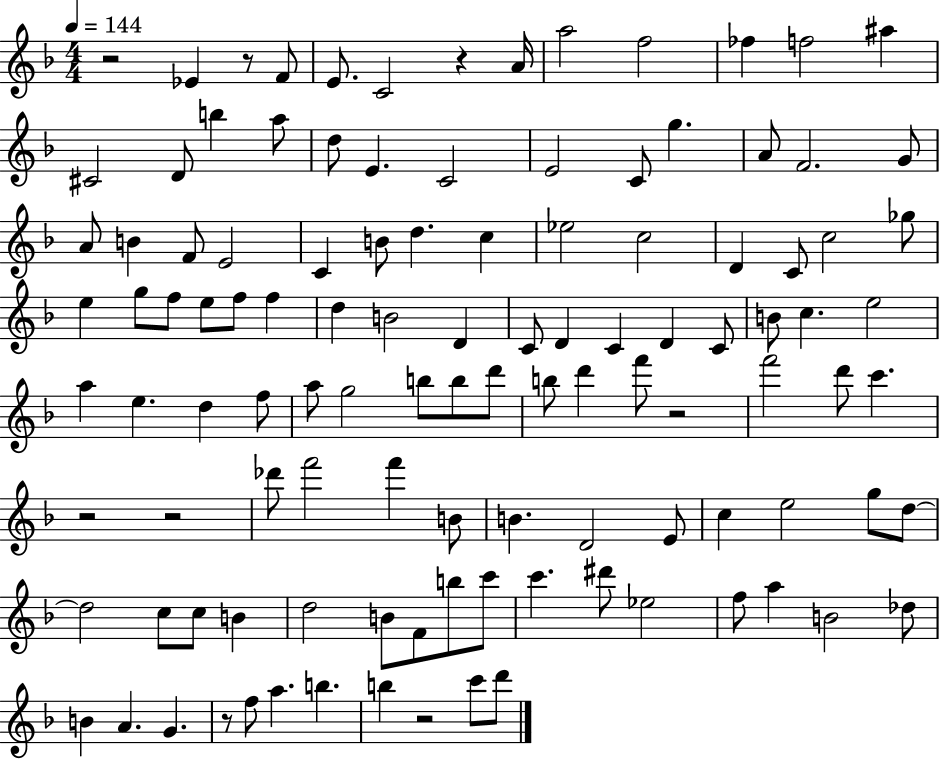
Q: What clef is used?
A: treble